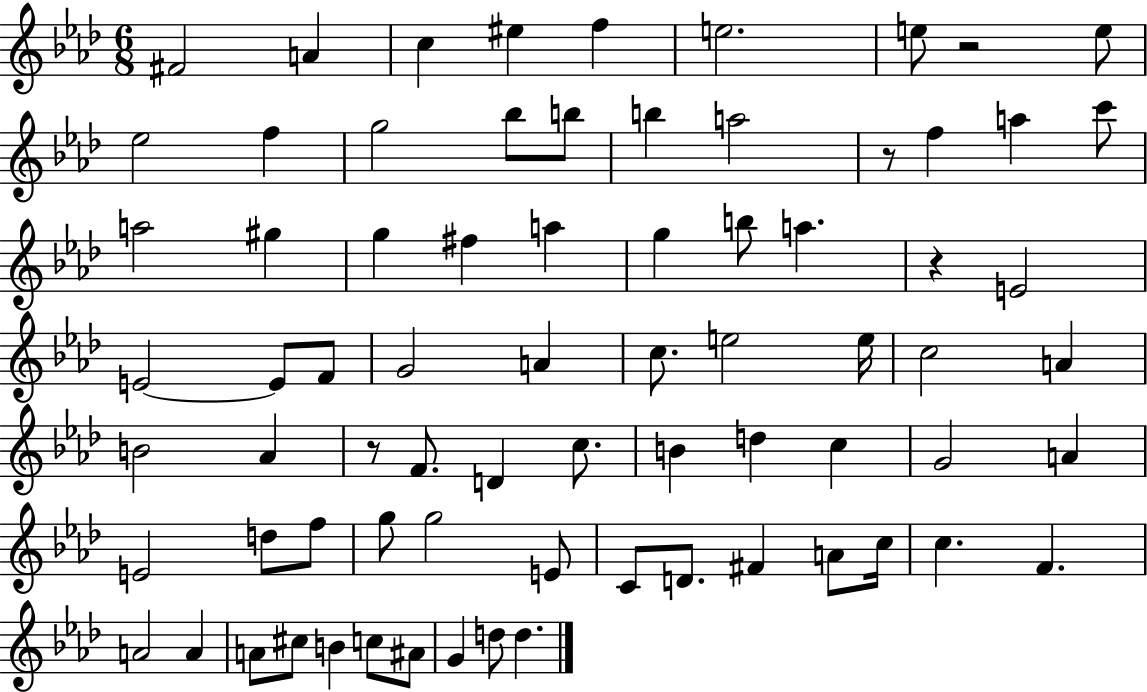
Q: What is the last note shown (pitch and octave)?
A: D5